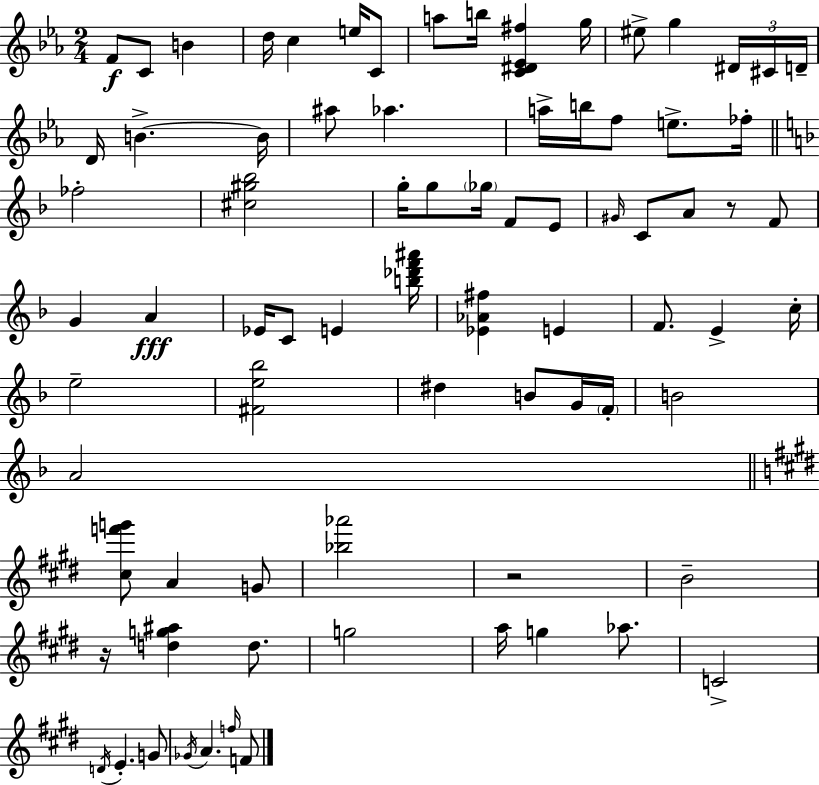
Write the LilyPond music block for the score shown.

{
  \clef treble
  \numericTimeSignature
  \time 2/4
  \key ees \major
  f'8\f c'8 b'4 | d''16 c''4 e''16 c'8 | a''8 b''16 <c' dis' ees' fis''>4 g''16 | eis''8-> g''4 \tuplet 3/2 { dis'16 cis'16 d'16-- } | \break d'16 b'4.->~ b'16 | ais''8 aes''4. | a''16-> b''16 f''8 e''8.-> fes''16-. | \bar "||" \break \key f \major fes''2-. | <cis'' gis'' bes''>2 | g''16-. g''8 \parenthesize ges''16 f'8 e'8 | \grace { gis'16 } c'8 a'8 r8 f'8 | \break g'4 a'4\fff | ees'16 c'8 e'4 <b'' des''' f''' ais'''>16 | <ees' aes' fis''>4 e'4 | f'8. e'4-> c''16-. | \break e''2-- | <fis' e'' bes''>2 | dis''4 b'8 g'16 \parenthesize f'16-. | b'2 | \break a'2 | \bar "||" \break \key e \major <cis'' f''' g'''>8 a'4 g'8 | <bes'' aes'''>2 | r2 | b'2-- | \break r16 <d'' g'' ais''>4 d''8. | g''2 | a''16 g''4 aes''8. | c'2-> | \break \acciaccatura { d'16 } e'4.-. g'8 | \acciaccatura { ges'16 } a'4. \grace { f''16 } f'8 | \bar "|."
}